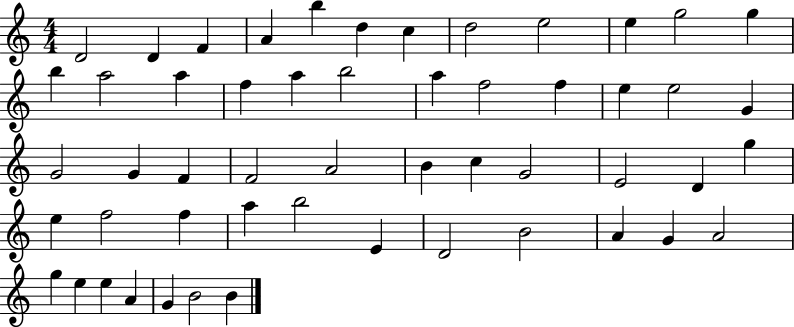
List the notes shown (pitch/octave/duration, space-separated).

D4/h D4/q F4/q A4/q B5/q D5/q C5/q D5/h E5/h E5/q G5/h G5/q B5/q A5/h A5/q F5/q A5/q B5/h A5/q F5/h F5/q E5/q E5/h G4/q G4/h G4/q F4/q F4/h A4/h B4/q C5/q G4/h E4/h D4/q G5/q E5/q F5/h F5/q A5/q B5/h E4/q D4/h B4/h A4/q G4/q A4/h G5/q E5/q E5/q A4/q G4/q B4/h B4/q